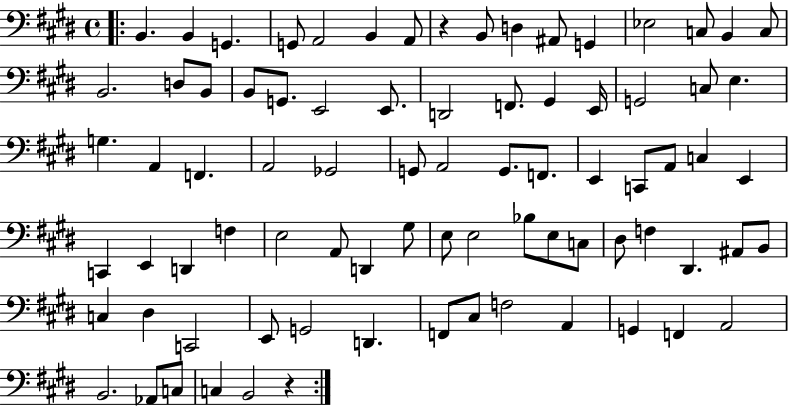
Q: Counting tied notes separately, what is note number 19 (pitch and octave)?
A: B2